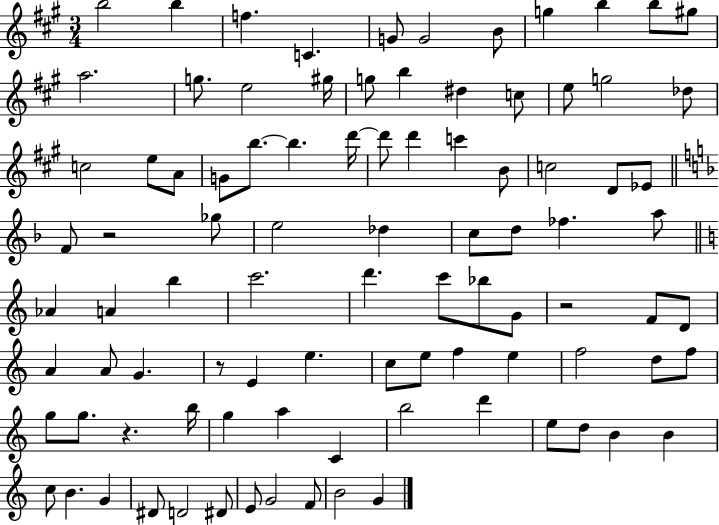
{
  \clef treble
  \numericTimeSignature
  \time 3/4
  \key a \major
  b''2 b''4 | f''4. c'4. | g'8 g'2 b'8 | g''4 b''4 b''8 gis''8 | \break a''2. | g''8. e''2 gis''16 | g''8 b''4 dis''4 c''8 | e''8 g''2 des''8 | \break c''2 e''8 a'8 | g'8 b''8.~ b''4. d'''16~ | d'''8 d'''4 c'''4 b'8 | c''2 d'8 ees'8 | \break \bar "||" \break \key f \major f'8 r2 ges''8 | e''2 des''4 | c''8 d''8 fes''4. a''8 | \bar "||" \break \key a \minor aes'4 a'4 b''4 | c'''2. | d'''4. c'''8 bes''8 g'8 | r2 f'8 d'8 | \break a'4 a'8 g'4. | r8 e'4 e''4. | c''8 e''8 f''4 e''4 | f''2 d''8 f''8 | \break g''8 g''8. r4. b''16 | g''4 a''4 c'4 | b''2 d'''4 | e''8 d''8 b'4 b'4 | \break c''8 b'4. g'4 | dis'8 d'2 dis'8 | e'8 g'2 f'8 | b'2 g'4 | \break \bar "|."
}